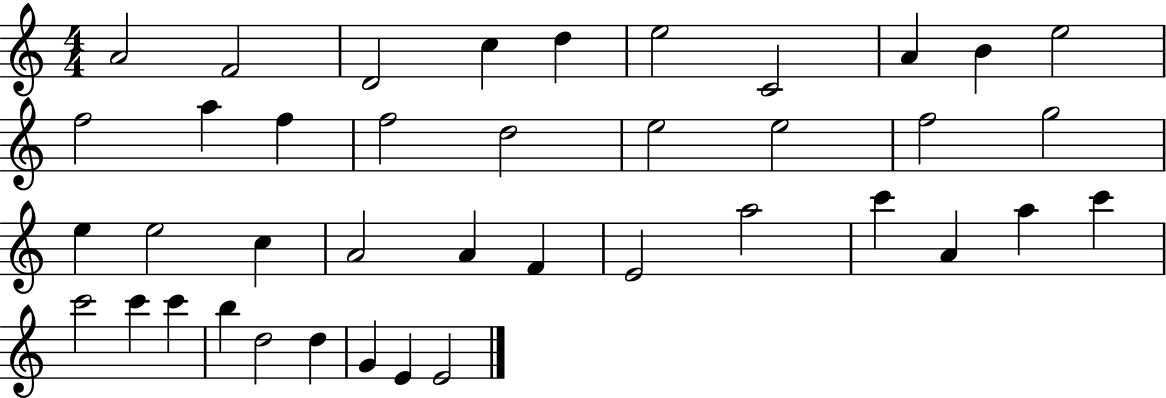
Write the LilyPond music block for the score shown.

{
  \clef treble
  \numericTimeSignature
  \time 4/4
  \key c \major
  a'2 f'2 | d'2 c''4 d''4 | e''2 c'2 | a'4 b'4 e''2 | \break f''2 a''4 f''4 | f''2 d''2 | e''2 e''2 | f''2 g''2 | \break e''4 e''2 c''4 | a'2 a'4 f'4 | e'2 a''2 | c'''4 a'4 a''4 c'''4 | \break c'''2 c'''4 c'''4 | b''4 d''2 d''4 | g'4 e'4 e'2 | \bar "|."
}